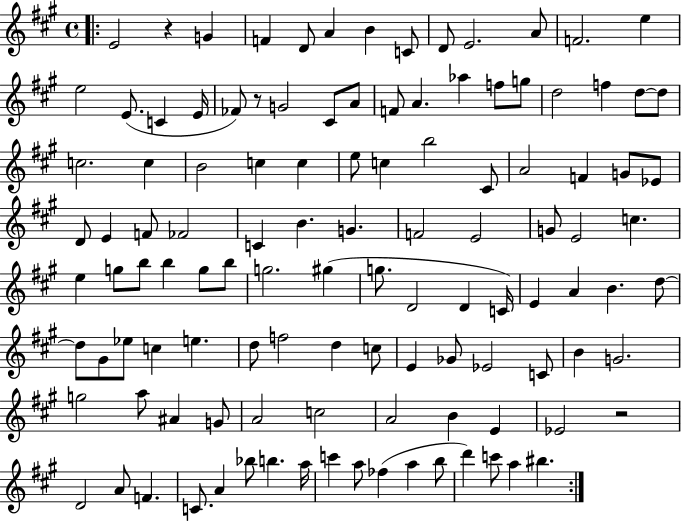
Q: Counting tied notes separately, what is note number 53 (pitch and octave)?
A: E4